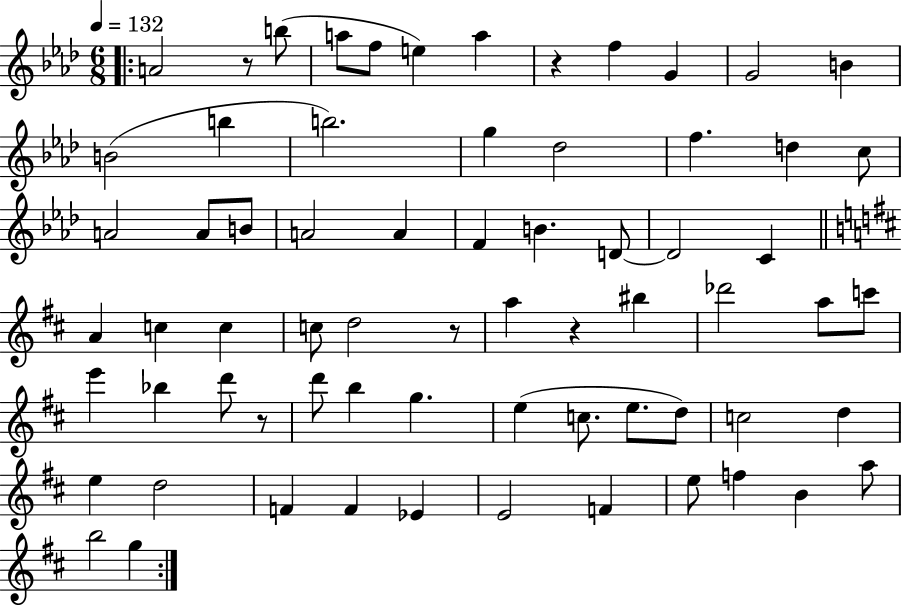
X:1
T:
M:6/8
L:1/8
Q:1/4=132
K:Ab
|: =A4 z (=b | =a f =e2) =a2 | z2 f2 G2 | G4 =B2 |
(=B4 =b2 | =b6) | g2 d4 | f3 =d2 c |
=A4 =A =B | =A4 =A2 | F2 =B3 =D- | =D4 C2 ||
K:D
A2 =c2 =c2 | =c d4 z | a2 z2 ^b2 | _d'4 a =c' |
e'2 _b2 d' z | d' b2 g3 | (e2 =c3/2 e3/2 d) | =c4 d2 |
e2 d4 | =F2 =F2 _E2 | E4 =F2 | e =f2 B2 a |
b4 g2 :|